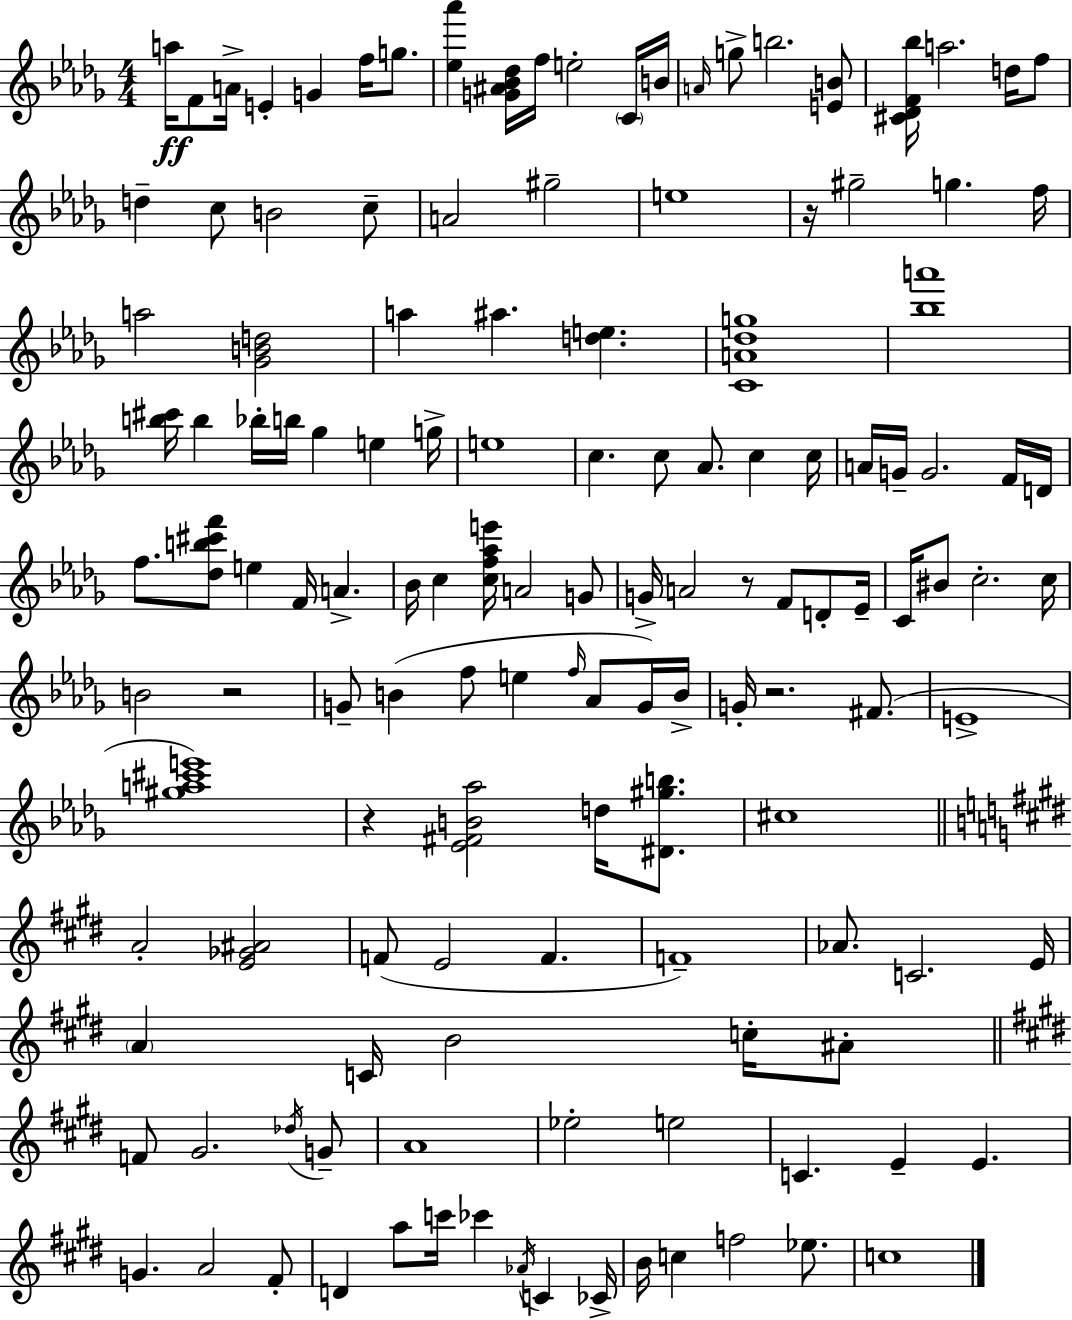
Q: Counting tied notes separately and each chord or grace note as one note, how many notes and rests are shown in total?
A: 136